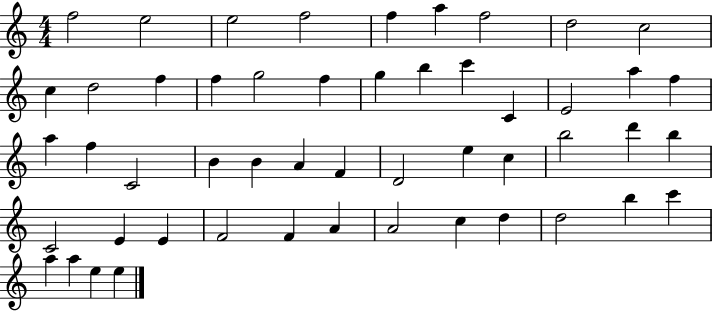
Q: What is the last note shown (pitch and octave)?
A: E5